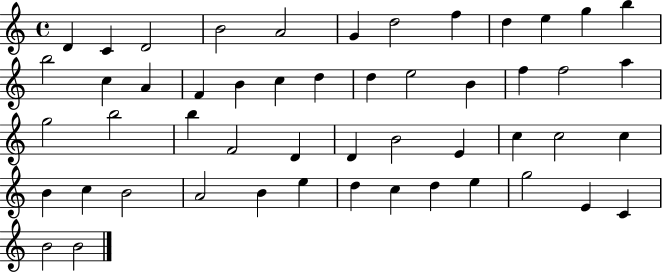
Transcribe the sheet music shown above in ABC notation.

X:1
T:
M:C
L:1/8
K:C
D2 C2 D4 | B4 A4 | G2 d4 f2 | d2 e2 g2 b2 |
b4 c2 A2 | F2 B2 c2 d2 | d2 e4 B2 | f2 f4 a2 |
g4 b4 | b2 F4 D2 | D2 B4 E2 | c2 c4 c2 |
B2 c2 B4 | A4 B2 e2 | d2 c2 d2 e2 | g4 E2 C2 |
B4 B4 |]